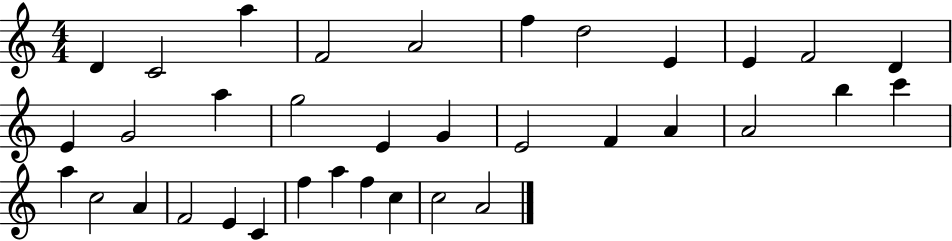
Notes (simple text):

D4/q C4/h A5/q F4/h A4/h F5/q D5/h E4/q E4/q F4/h D4/q E4/q G4/h A5/q G5/h E4/q G4/q E4/h F4/q A4/q A4/h B5/q C6/q A5/q C5/h A4/q F4/h E4/q C4/q F5/q A5/q F5/q C5/q C5/h A4/h